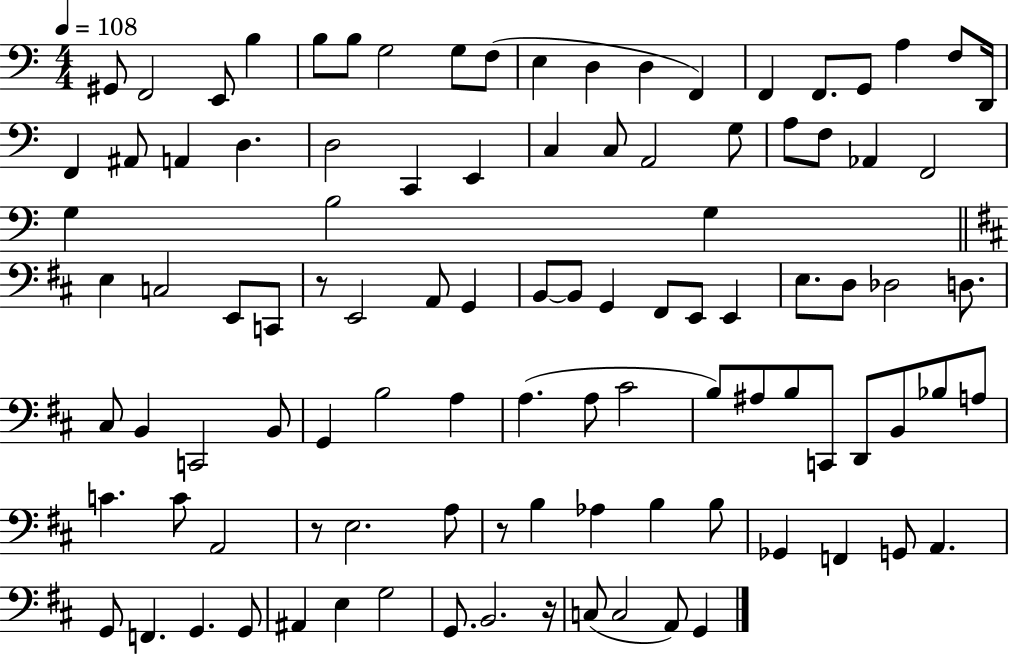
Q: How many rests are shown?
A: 4